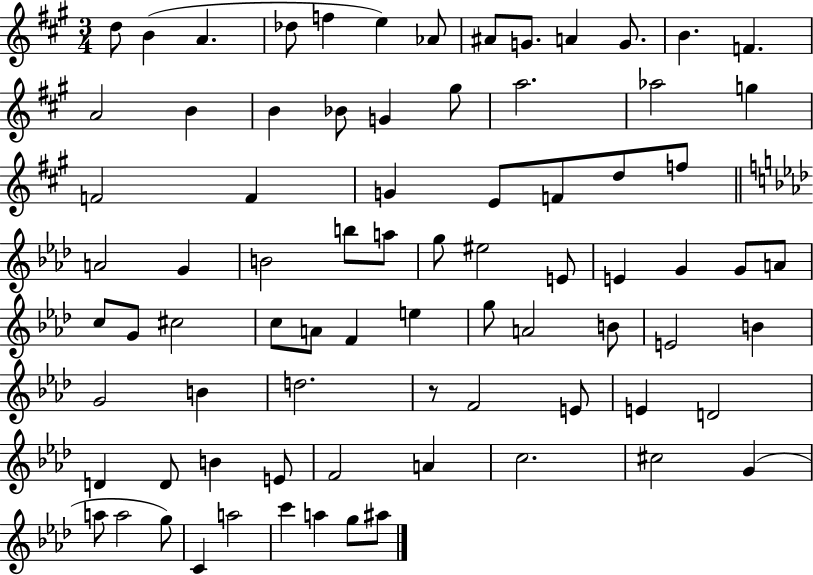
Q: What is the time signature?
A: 3/4